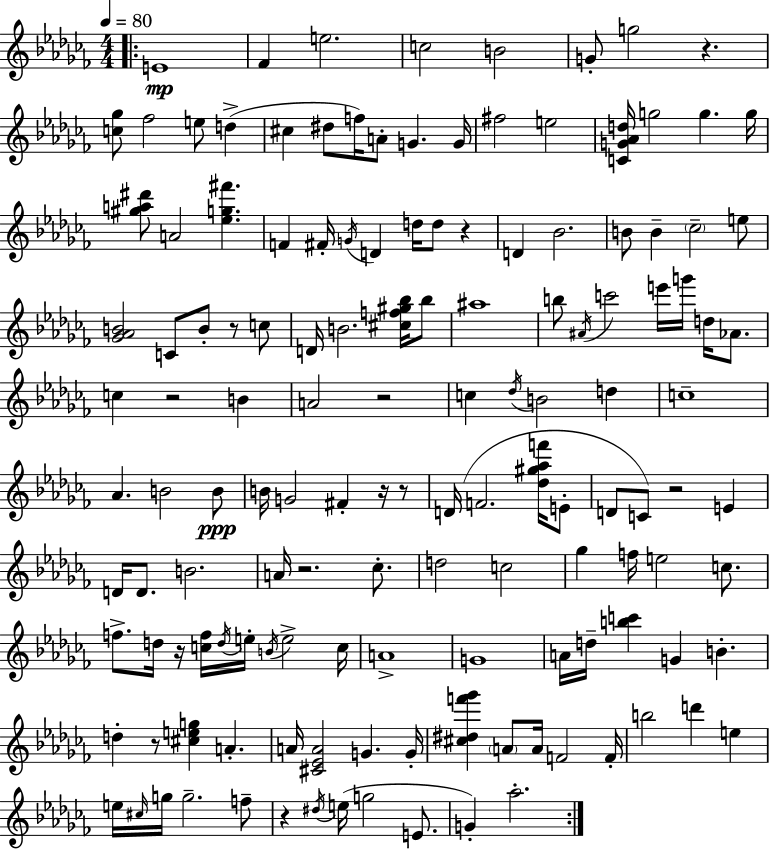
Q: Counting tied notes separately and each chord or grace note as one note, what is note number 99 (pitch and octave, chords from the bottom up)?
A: [B5,C6]